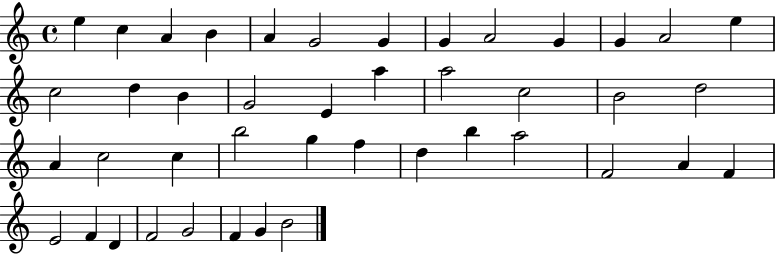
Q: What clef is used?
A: treble